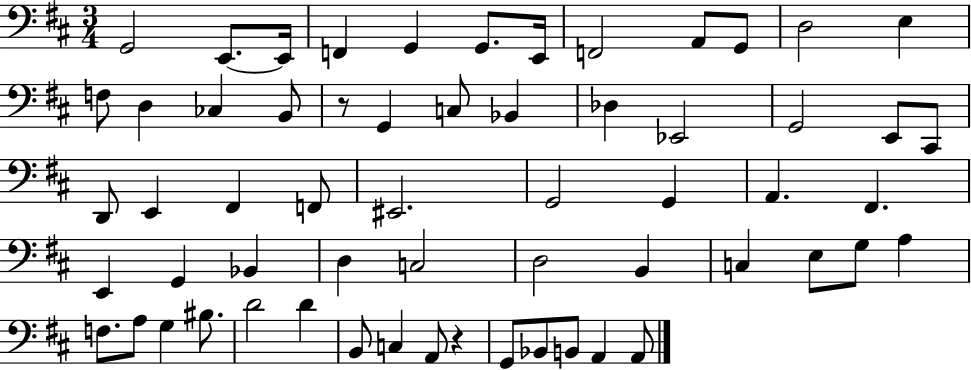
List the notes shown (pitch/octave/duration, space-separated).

G2/h E2/e. E2/s F2/q G2/q G2/e. E2/s F2/h A2/e G2/e D3/h E3/q F3/e D3/q Cb3/q B2/e R/e G2/q C3/e Bb2/q Db3/q Eb2/h G2/h E2/e C#2/e D2/e E2/q F#2/q F2/e E#2/h. G2/h G2/q A2/q. F#2/q. E2/q G2/q Bb2/q D3/q C3/h D3/h B2/q C3/q E3/e G3/e A3/q F3/e. A3/e G3/q B#3/e. D4/h D4/q B2/e C3/q A2/e R/q G2/e Bb2/e B2/e A2/q A2/e